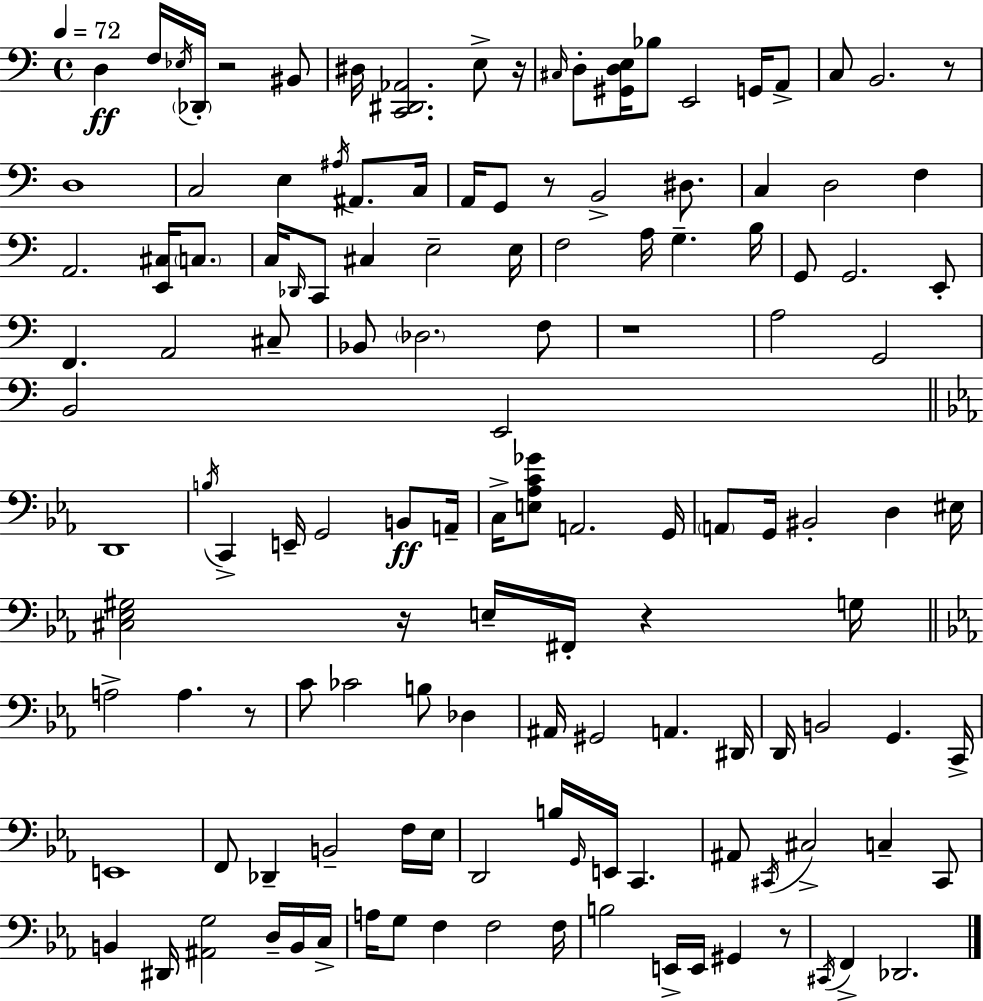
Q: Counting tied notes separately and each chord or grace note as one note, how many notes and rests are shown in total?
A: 133